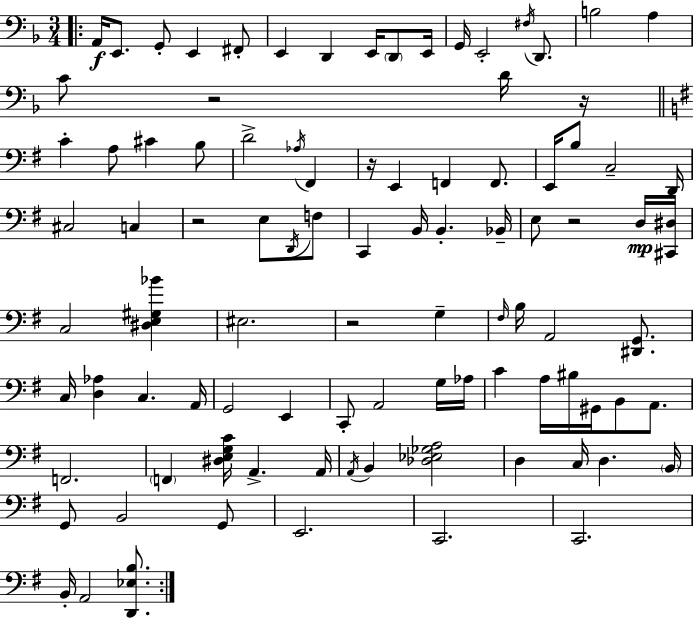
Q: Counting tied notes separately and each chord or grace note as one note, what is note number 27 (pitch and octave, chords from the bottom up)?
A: F2